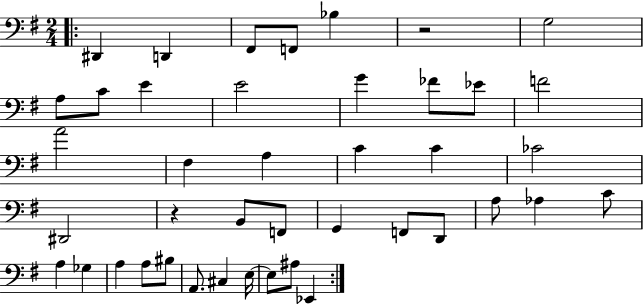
{
  \clef bass
  \numericTimeSignature
  \time 2/4
  \key g \major
  \repeat volta 2 { \bar ".|:" dis,4 d,4 | fis,8 f,8 bes4 | r2 | g2 | \break a8 c'8 e'4 | e'2 | g'4 fes'8 ees'8 | f'2 | \break a'2 | fis4 a4 | c'4 c'4 | ces'2 | \break dis,2 | r4 b,8 f,8 | g,4 f,8 d,8 | a8 aes4 c'8 | \break a4 ges4 | a4 a8 bis8 | a,8. cis4 e16~ | e8 ais8 ees,4 | \break }
}